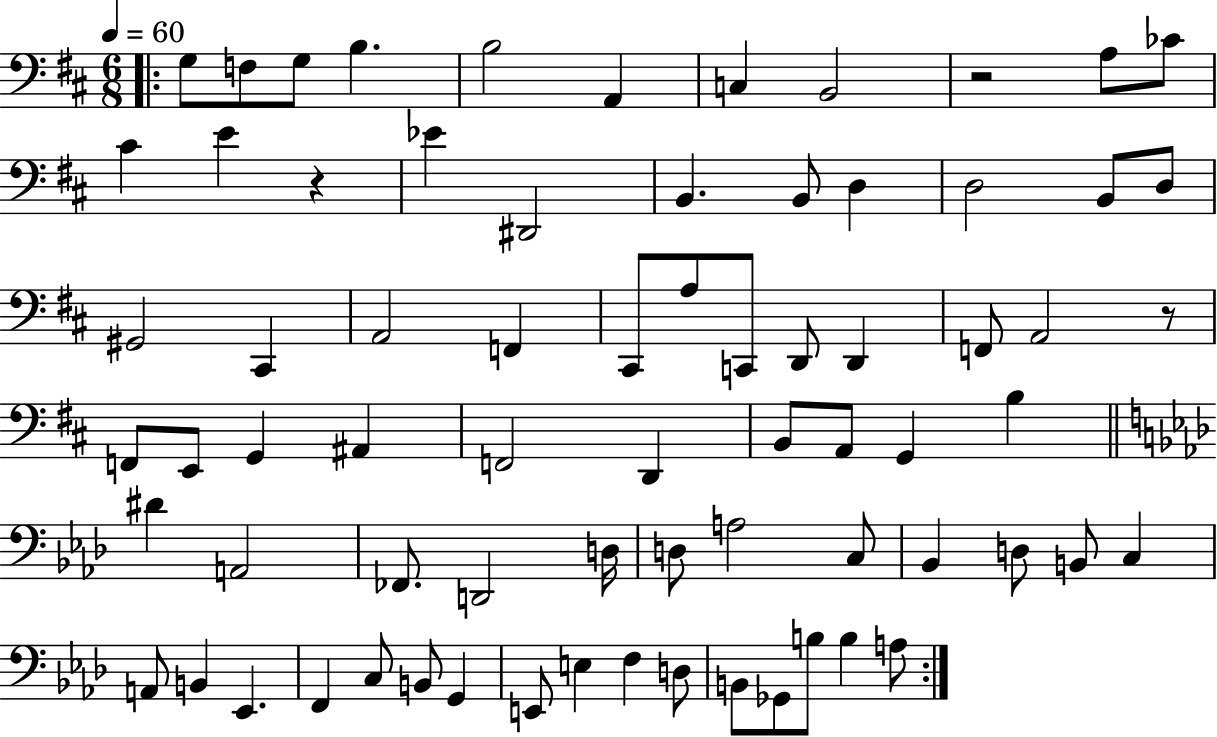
{
  \clef bass
  \numericTimeSignature
  \time 6/8
  \key d \major
  \tempo 4 = 60
  \repeat volta 2 { \bar ".|:" g8 f8 g8 b4. | b2 a,4 | c4 b,2 | r2 a8 ces'8 | \break cis'4 e'4 r4 | ees'4 dis,2 | b,4. b,8 d4 | d2 b,8 d8 | \break gis,2 cis,4 | a,2 f,4 | cis,8 a8 c,8 d,8 d,4 | f,8 a,2 r8 | \break f,8 e,8 g,4 ais,4 | f,2 d,4 | b,8 a,8 g,4 b4 | \bar "||" \break \key aes \major dis'4 a,2 | fes,8. d,2 d16 | d8 a2 c8 | bes,4 d8 b,8 c4 | \break a,8 b,4 ees,4. | f,4 c8 b,8 g,4 | e,8 e4 f4 d8 | b,8 ges,8 b8 b4 a8 | \break }
}